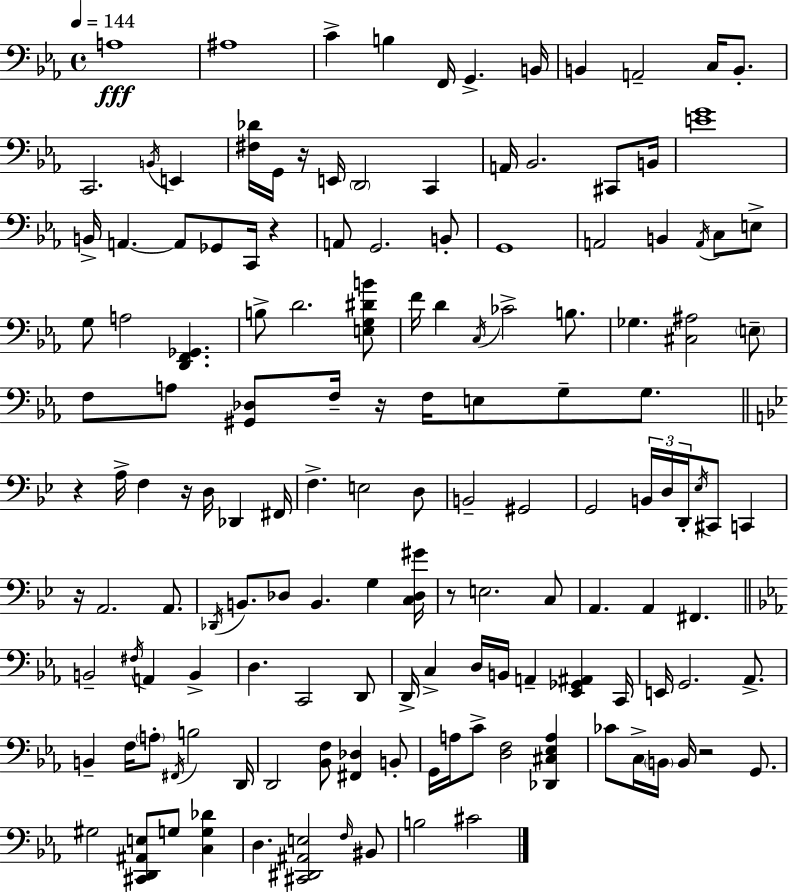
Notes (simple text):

A3/w A#3/w C4/q B3/q F2/s G2/q. B2/s B2/q A2/h C3/s B2/e. C2/h. {B2/s} E2/q [F#3,Db4]/s G2/s R/s E2/s D2/h C2/q A2/s Bb2/h. C#2/e B2/s [E4,G4]/w B2/s A2/q. A2/e Gb2/e C2/s R/q A2/e G2/h. B2/e G2/w A2/h B2/q {A2/s} C3/e E3/e G3/e A3/h [D2,F2,Gb2]/q. B3/e D4/h. [E3,G3,D#4,B4]/e F4/s D4/q {C3/s} Cb4/h B3/e. Gb3/q. [C#3,A#3]/h E3/e F3/e A3/e [G#2,Db3]/e F3/s R/s F3/s E3/e G3/e G3/e. R/q A3/s F3/q R/s D3/s Db2/q F#2/s F3/q. E3/h D3/e B2/h G#2/h G2/h 3(B2/s D3/s D2/s) {Eb3/s} C#2/e C2/q R/s A2/h. A2/e. {Db2/s} B2/e. Db3/e B2/q. G3/q [C3,Db3,G#4]/s R/e E3/h. C3/e A2/q. A2/q F#2/q. B2/h {F#3/s} A2/q B2/q D3/q. C2/h D2/e D2/s C3/q D3/s B2/s A2/q [Eb2,Gb2,A#2]/q C2/s E2/s G2/h. Ab2/e. B2/q F3/s A3/e {F#2/s} B3/h D2/s D2/h [Bb2,F3]/e [F#2,Db3]/q B2/e G2/s A3/s C4/e [D3,F3]/h [Db2,C#3,Eb3,A3]/q Cb4/e C3/s B2/s B2/s R/h G2/e. G#3/h [C#2,D2,A#2,E3]/e G3/e [C3,G3,Db4]/q D3/q. [C#2,D#2,A#2,E3]/h {F3/s} B#2/e B3/h C#4/h